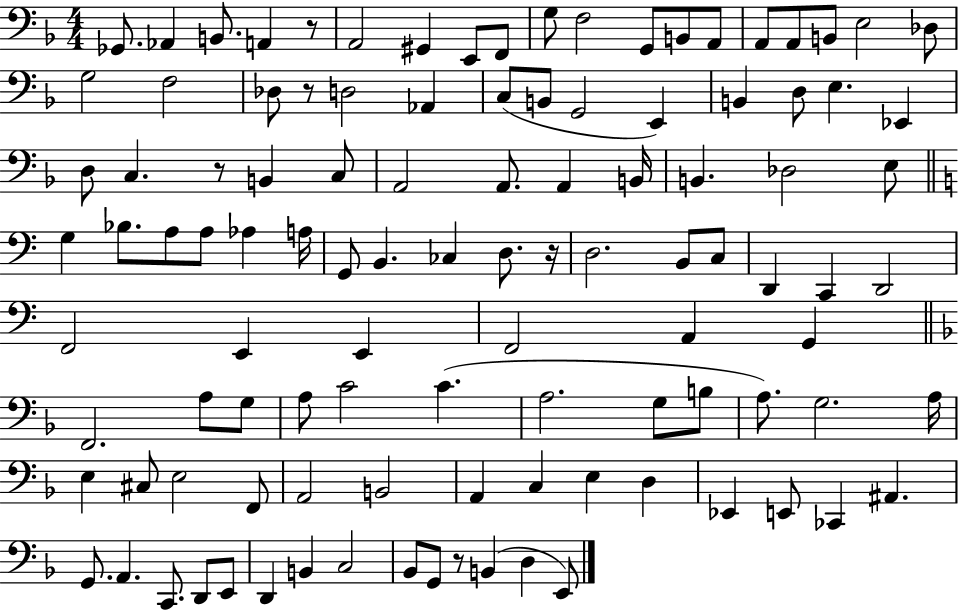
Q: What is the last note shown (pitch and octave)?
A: E2